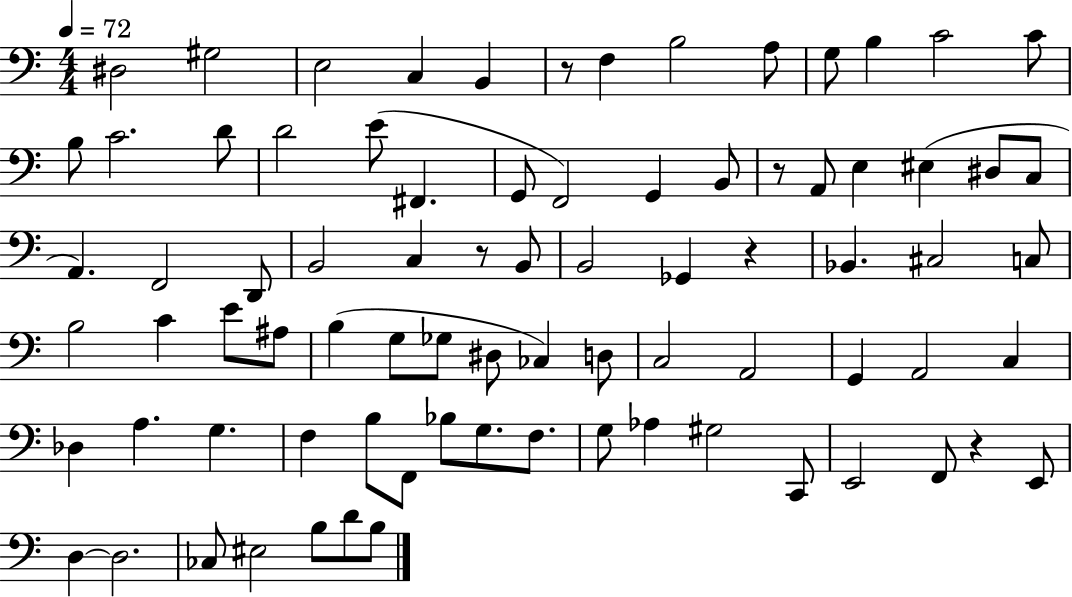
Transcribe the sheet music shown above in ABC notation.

X:1
T:
M:4/4
L:1/8
Q:1/4=72
K:C clef=bass
^D,4 ^G,4 | E,4 C,2 B,,2 | z F,2 B,4 A, | G, B,2 C4 C |
B, C6 D | D4 (E ^F,,3 | G,, F,,4) G,,2 B,, | z A,, E,2 (^E,2 ^D, C, |
A,,3) F,,4 D,, | B,,4 C,2 z B,, | B,,4 _G,,2 z2 | _B,,3 ^C,4 =C, |
B,4 C2 E ^A, | (B,2 G, _G, ^D, _C,2) =D, | C,4 A,,4 | G,,2 A,,4 C,2 |
_D,2 A,3 G,3 | F,2 B, F,, _B, G,3/2 F,3/2 | G, _A,2 ^G,4 C,, | E,,4 F,, z2 E,, |
D,2- D,6 | _C, ^E,4 B, D B, |]